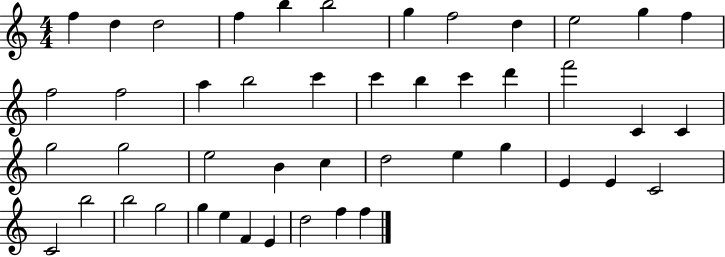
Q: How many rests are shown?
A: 0